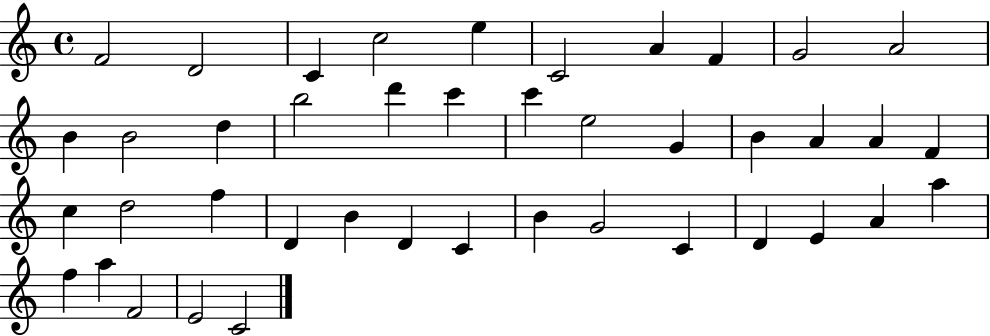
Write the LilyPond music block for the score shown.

{
  \clef treble
  \time 4/4
  \defaultTimeSignature
  \key c \major
  f'2 d'2 | c'4 c''2 e''4 | c'2 a'4 f'4 | g'2 a'2 | \break b'4 b'2 d''4 | b''2 d'''4 c'''4 | c'''4 e''2 g'4 | b'4 a'4 a'4 f'4 | \break c''4 d''2 f''4 | d'4 b'4 d'4 c'4 | b'4 g'2 c'4 | d'4 e'4 a'4 a''4 | \break f''4 a''4 f'2 | e'2 c'2 | \bar "|."
}